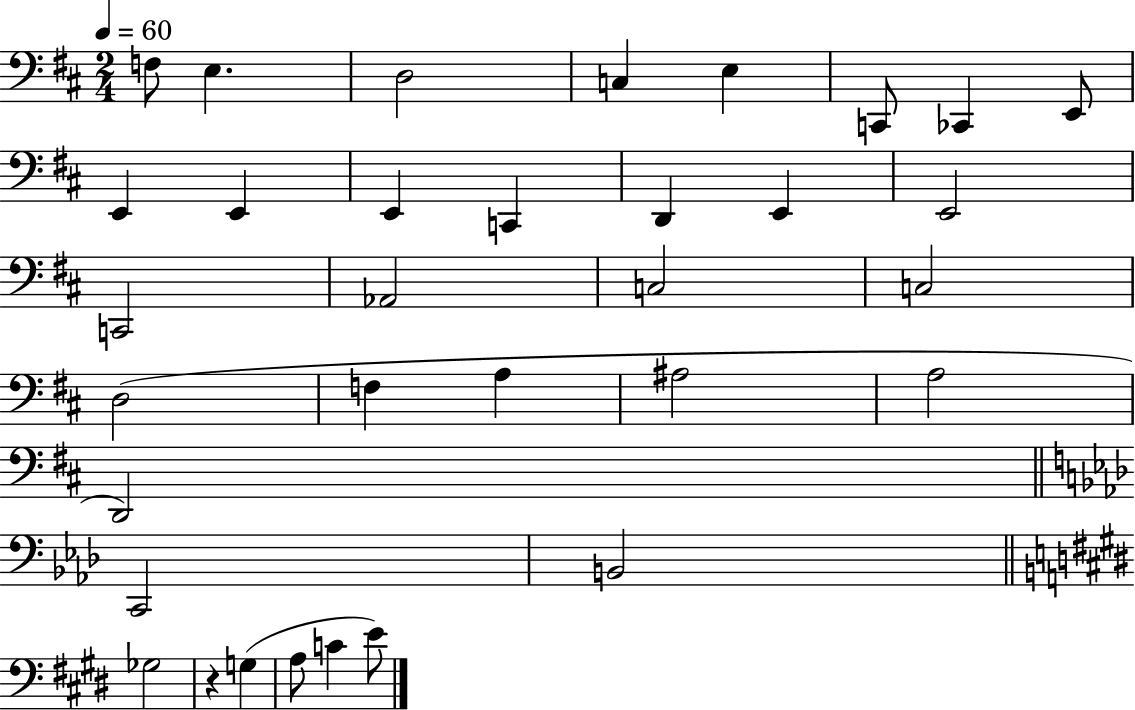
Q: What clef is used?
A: bass